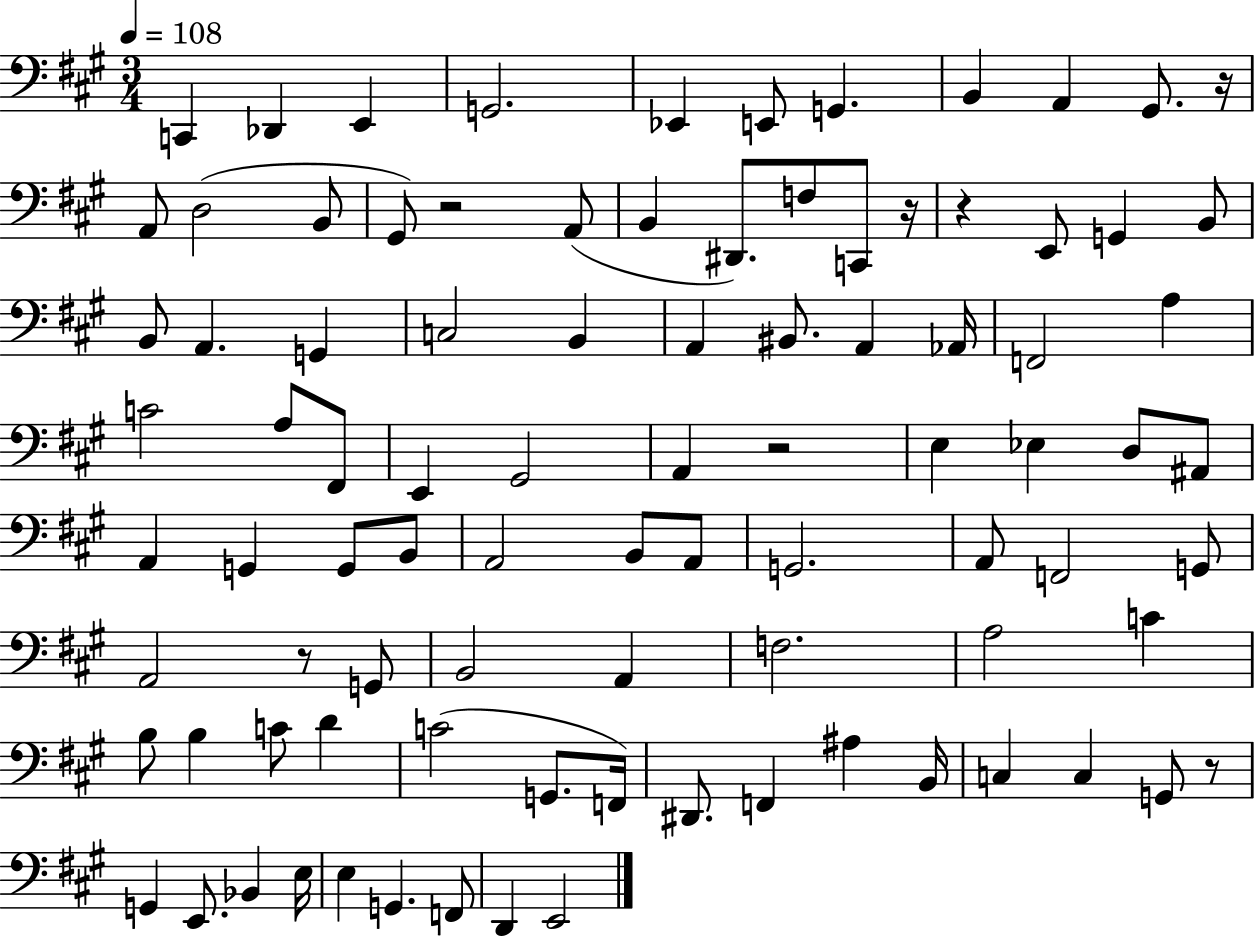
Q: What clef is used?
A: bass